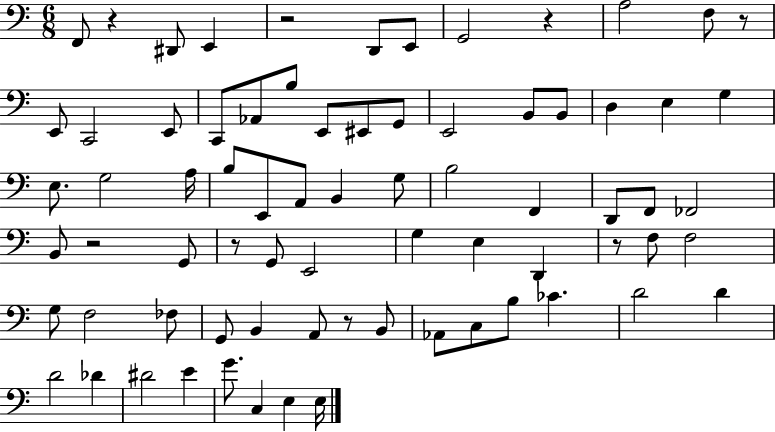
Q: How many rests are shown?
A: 8